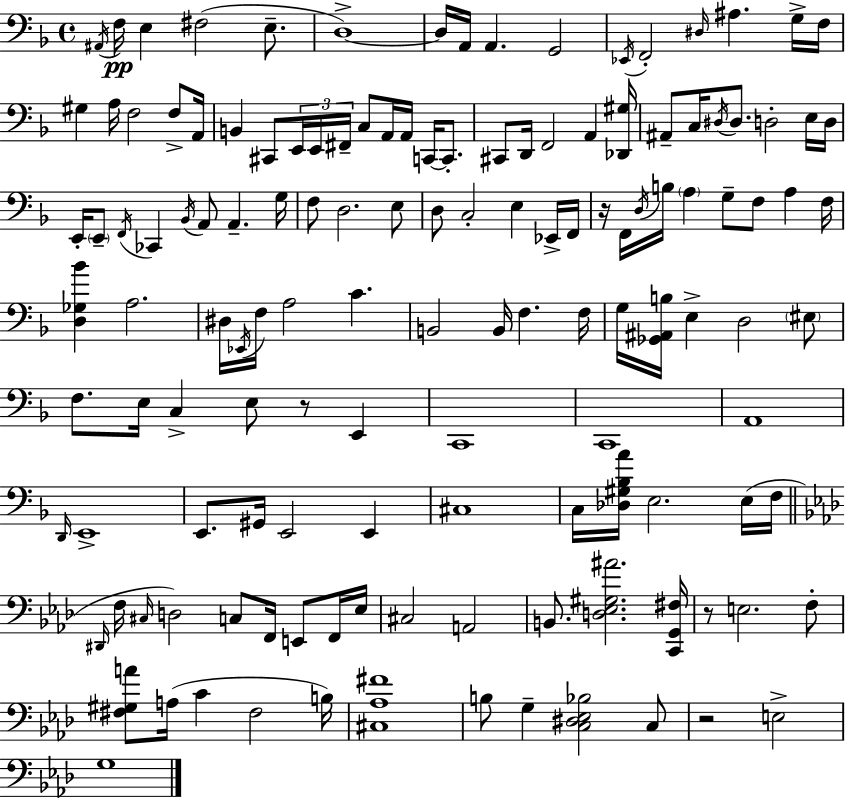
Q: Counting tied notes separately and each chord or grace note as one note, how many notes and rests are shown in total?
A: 135